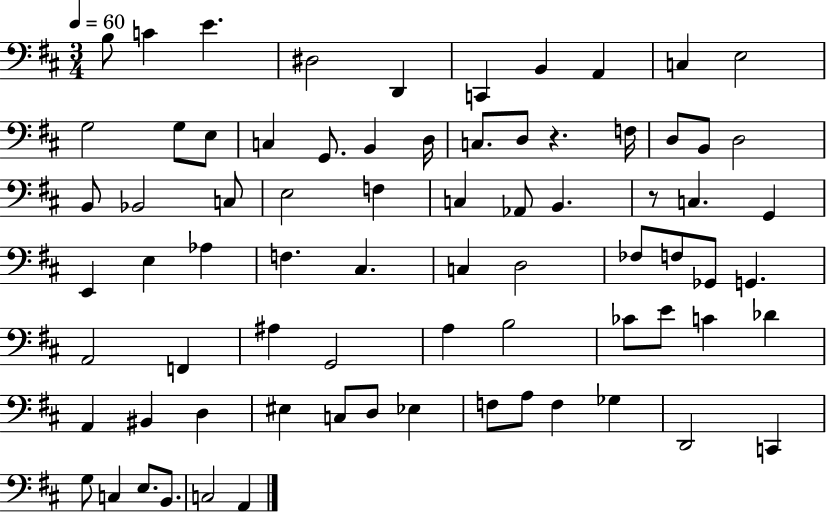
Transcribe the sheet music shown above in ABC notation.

X:1
T:
M:3/4
L:1/8
Q:1/4=60
K:D clef=bass
B, =C2 E3 | ^D,4 =D,,2 | =C,,2 B,,2 A,,2 | =C,2 E,4 |
G,4 G, E, | =C,2 G,,3/2 B,,2 D,/2 | =C,3/2 D, z3 =F,/2 | D, B,, D,4 |
B,, _B,,4 =C, | E,4 =F,2 | =C,2 _A,, B,,3 | z =C,3 G,,2 |
E,,2 E,2 _A,2 | =F,3 C,3 | =C,2 D,4 | _F, =F, _G,, =G,,3 |
A,,4 =F,,2 | ^A,2 G,,4 | A,2 B,4 | _C E =C2 _D2 |
A,,2 ^B,,2 D,2 | ^E,2 =C, D, _E,2 | =F, A, =F,2 _G,2 | D,,4 =C,,2 |
G, =C,2 E,3/2 B,,3/2 | =C,4 A,,2 |]